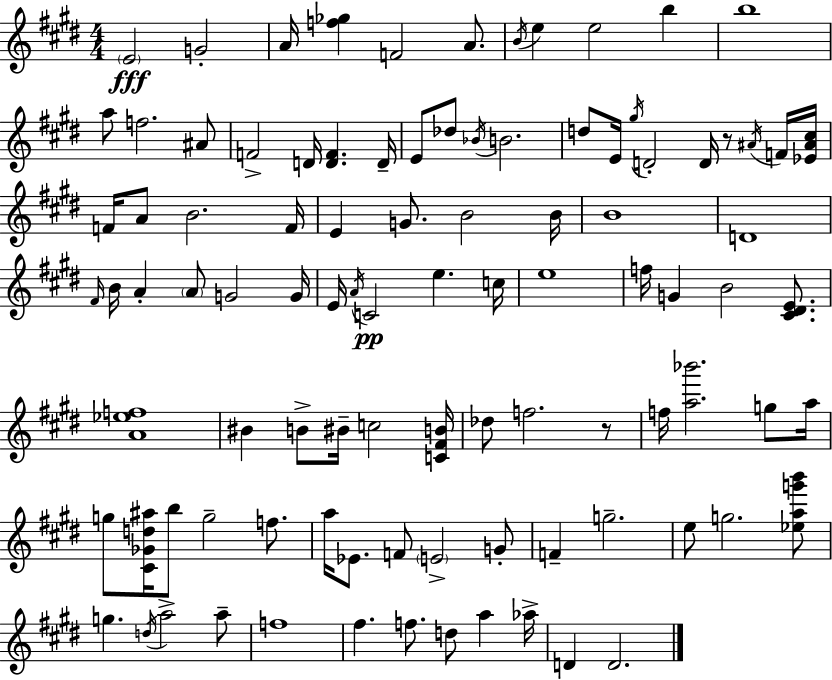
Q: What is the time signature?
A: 4/4